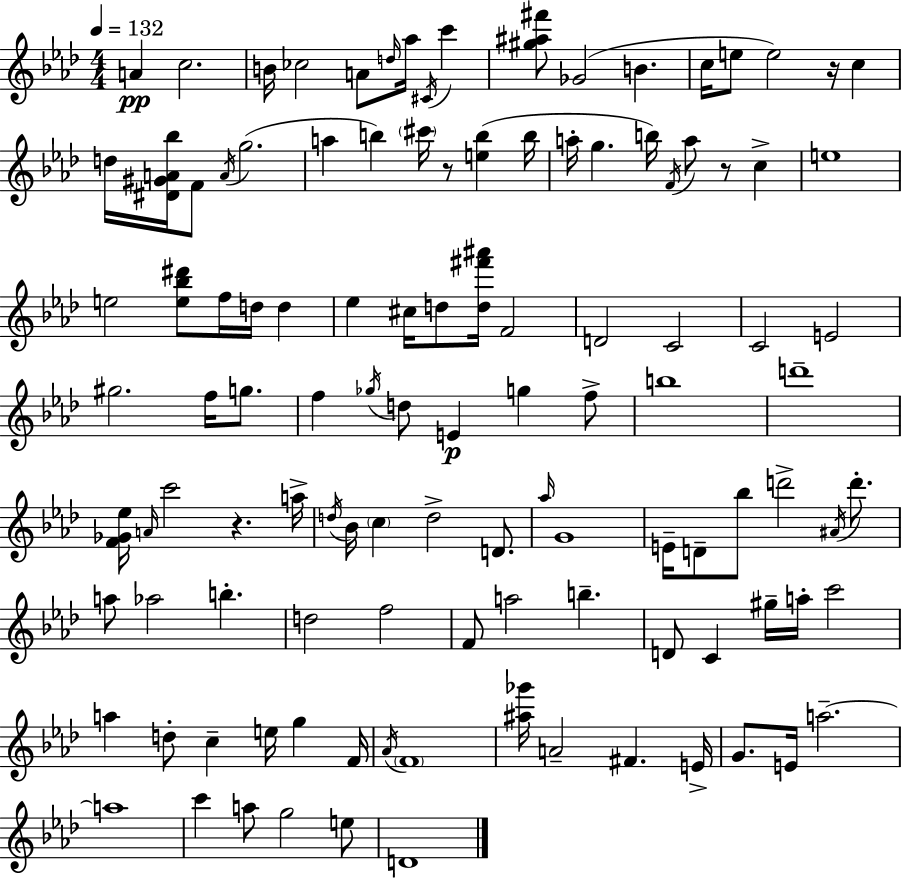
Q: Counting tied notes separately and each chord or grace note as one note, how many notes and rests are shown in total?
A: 113